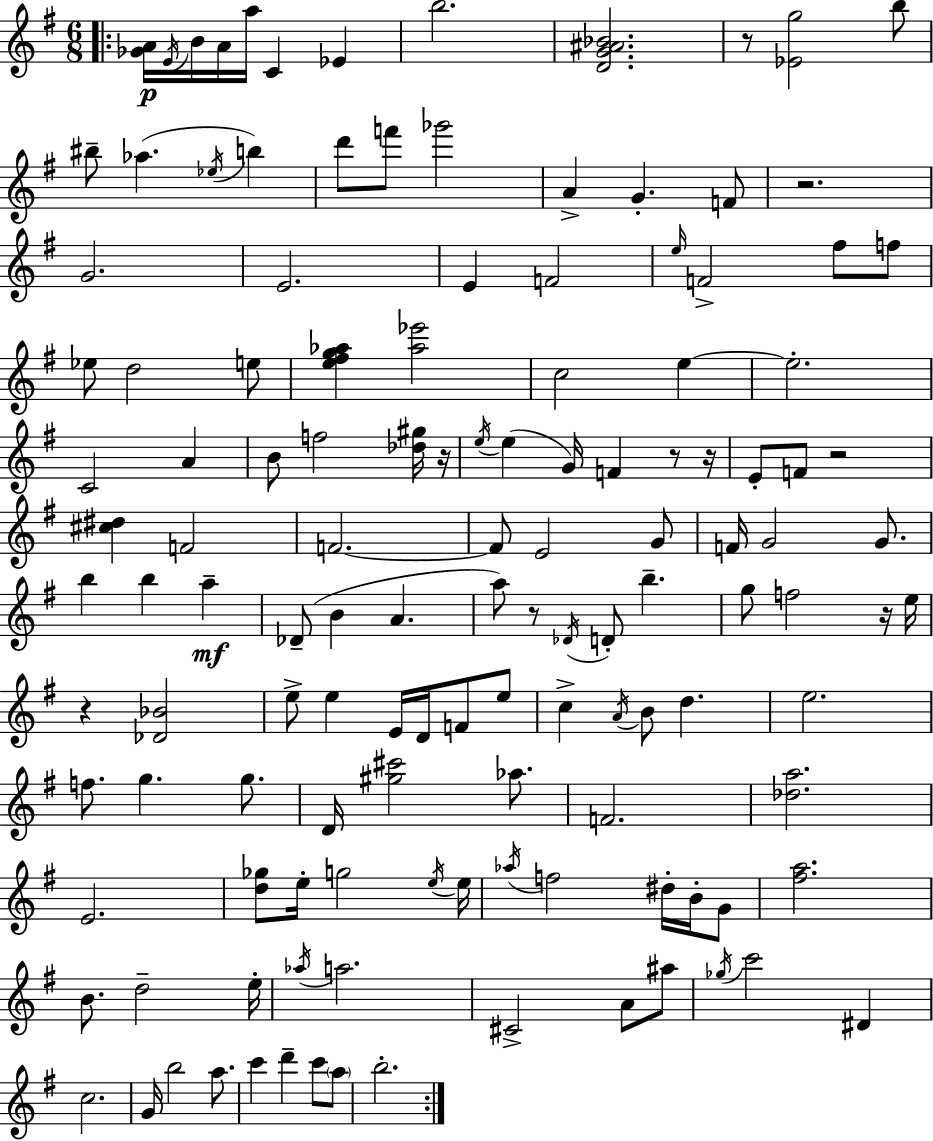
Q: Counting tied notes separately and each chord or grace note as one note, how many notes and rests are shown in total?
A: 131